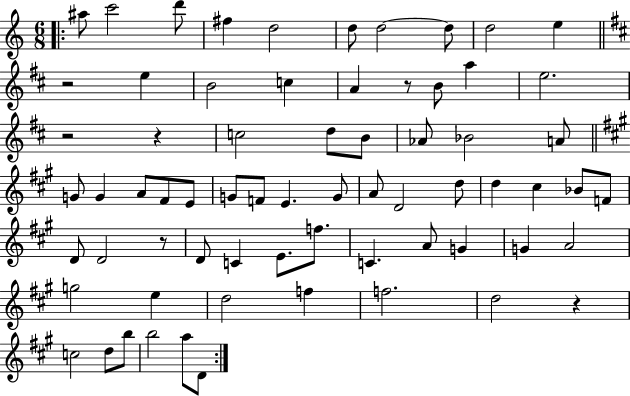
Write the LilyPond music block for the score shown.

{
  \clef treble
  \numericTimeSignature
  \time 6/8
  \key c \major
  \repeat volta 2 { \bar ".|:" ais''8 c'''2 d'''8 | fis''4 d''2 | d''8 d''2~ d''8 | d''2 e''4 | \break \bar "||" \break \key b \minor r2 e''4 | b'2 c''4 | a'4 r8 b'8 a''4 | e''2. | \break r2 r4 | c''2 d''8 b'8 | aes'8 bes'2 a'8 | \bar "||" \break \key a \major g'8 g'4 a'8 fis'8 e'8 | g'8 f'8 e'4. g'8 | a'8 d'2 d''8 | d''4 cis''4 bes'8 f'8 | \break d'8 d'2 r8 | d'8 c'4 e'8. f''8. | c'4. a'8 g'4 | g'4 a'2 | \break g''2 e''4 | d''2 f''4 | f''2. | d''2 r4 | \break c''2 d''8 b''8 | b''2 a''8 d'8 | }
}